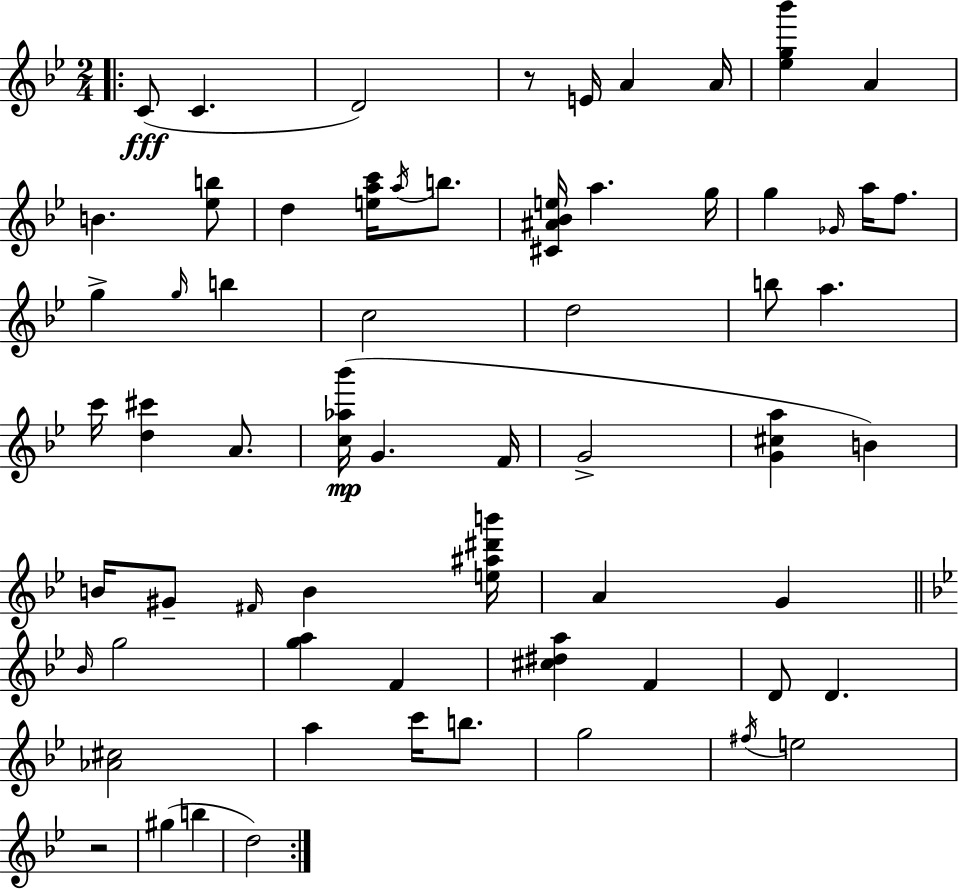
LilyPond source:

{
  \clef treble
  \numericTimeSignature
  \time 2/4
  \key g \minor
  \repeat volta 2 { \bar ".|:" c'8(\fff c'4. | d'2) | r8 e'16 a'4 a'16 | <ees'' g'' bes'''>4 a'4 | \break b'4. <ees'' b''>8 | d''4 <e'' a'' c'''>16 \acciaccatura { a''16 } b''8. | <cis' ais' bes' e''>16 a''4. g''16 | g''4 \grace { ges'16 } a''16 f''8. | \break g''4-> \grace { g''16 } b''4 | c''2 | d''2 | b''8 a''4. | \break c'''16 <d'' cis'''>4 a'8. | <c'' aes'' bes'''>16(\mp g'4. f'16 | g'2-> | <g' cis'' a''>4 b'4) | \break b'16 gis'8-- \grace { fis'16 } b'4 <e'' ais'' dis''' b'''>16 | a'4 g'4 | \bar "||" \break \key g \minor \grace { bes'16 } g''2 | <g'' a''>4 f'4 | <cis'' dis'' a''>4 f'4 | d'8 d'4. | \break <aes' cis''>2 | a''4 c'''16 b''8. | g''2 | \acciaccatura { fis''16 } e''2 | \break r2 | gis''4( b''4 | d''2) | }
}